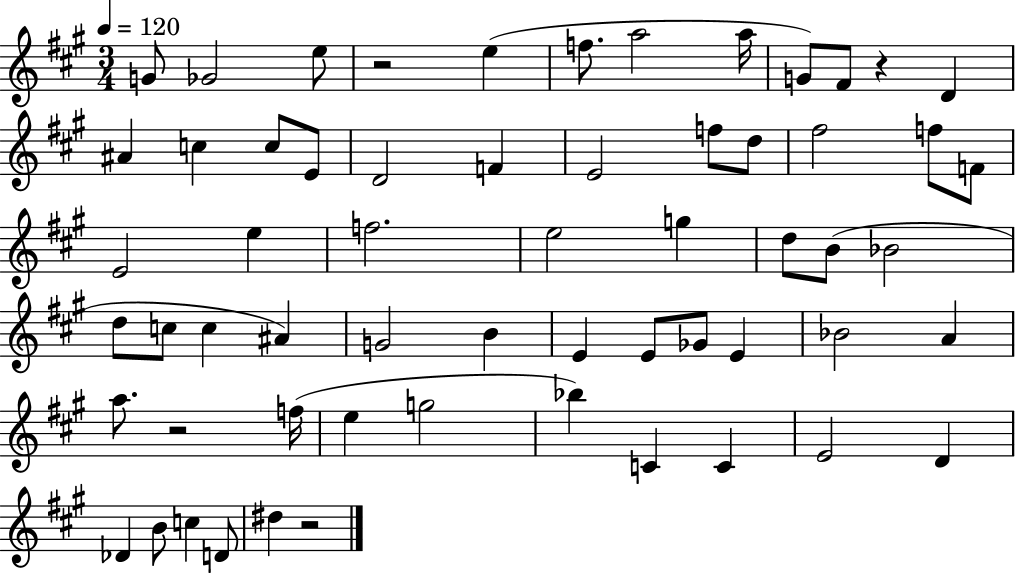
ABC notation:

X:1
T:
M:3/4
L:1/8
Q:1/4=120
K:A
=G _G4 e | z4 (e2 | =f3/2 a4 a/2 | =G) F z2 D2 |
^A2 =c2 =c E | D4 =F2 | E4 =f d | f4 =f =F |
E4 e2 | =f6 | e4 =g2 | d (B _B4 |
d =c =c2 ^A2) | =G4 B2 | E2 E _G E2 | _B4 A2 |
a3/2 z4 (=f/2 | e2 =g4 | _b2) =C2 =C2 | E4 D2 |
_D2 B =c2 =D | ^d2 z4 |]